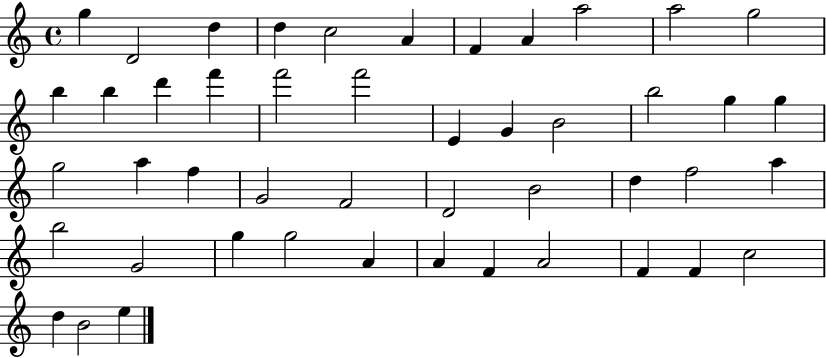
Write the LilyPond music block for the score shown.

{
  \clef treble
  \time 4/4
  \defaultTimeSignature
  \key c \major
  g''4 d'2 d''4 | d''4 c''2 a'4 | f'4 a'4 a''2 | a''2 g''2 | \break b''4 b''4 d'''4 f'''4 | f'''2 f'''2 | e'4 g'4 b'2 | b''2 g''4 g''4 | \break g''2 a''4 f''4 | g'2 f'2 | d'2 b'2 | d''4 f''2 a''4 | \break b''2 g'2 | g''4 g''2 a'4 | a'4 f'4 a'2 | f'4 f'4 c''2 | \break d''4 b'2 e''4 | \bar "|."
}